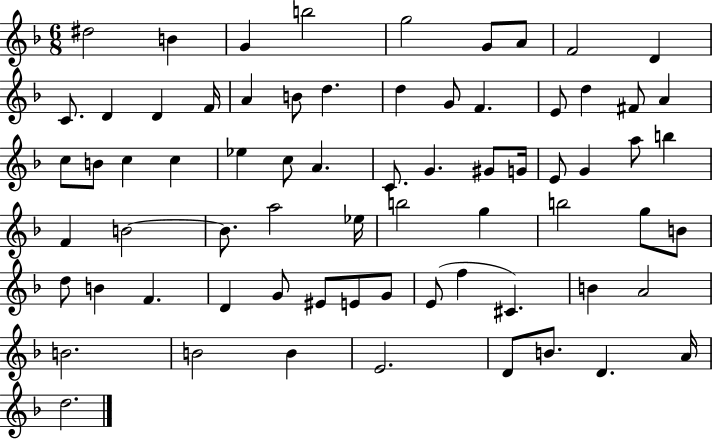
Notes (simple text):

D#5/h B4/q G4/q B5/h G5/h G4/e A4/e F4/h D4/q C4/e. D4/q D4/q F4/s A4/q B4/e D5/q. D5/q G4/e F4/q. E4/e D5/q F#4/e A4/q C5/e B4/e C5/q C5/q Eb5/q C5/e A4/q. C4/e. G4/q. G#4/e G4/s E4/e G4/q A5/e B5/q F4/q B4/h B4/e. A5/h Eb5/s B5/h G5/q B5/h G5/e B4/e D5/e B4/q F4/q. D4/q G4/e E#4/e E4/e G4/e E4/e F5/q C#4/q. B4/q A4/h B4/h. B4/h B4/q E4/h. D4/e B4/e. D4/q. A4/s D5/h.